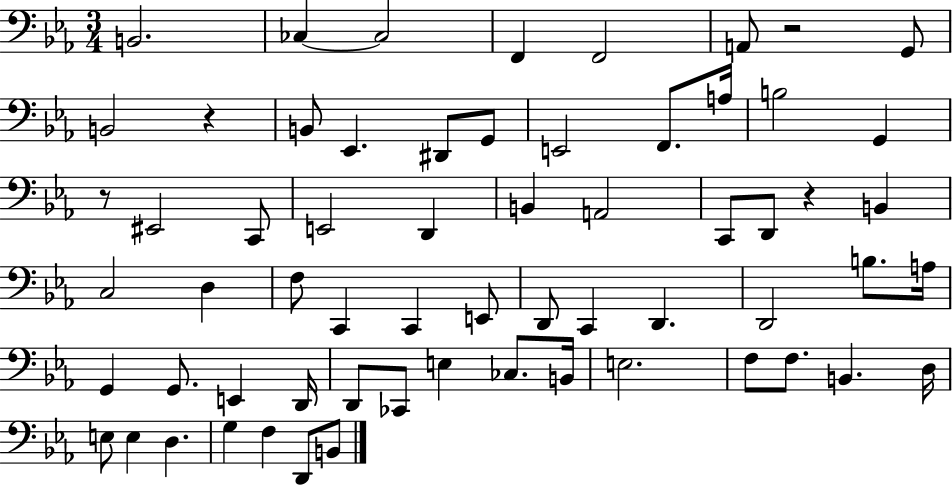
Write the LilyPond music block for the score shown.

{
  \clef bass
  \numericTimeSignature
  \time 3/4
  \key ees \major
  b,2. | ces4~ ces2 | f,4 f,2 | a,8 r2 g,8 | \break b,2 r4 | b,8 ees,4. dis,8 g,8 | e,2 f,8. a16 | b2 g,4 | \break r8 eis,2 c,8 | e,2 d,4 | b,4 a,2 | c,8 d,8 r4 b,4 | \break c2 d4 | f8 c,4 c,4 e,8 | d,8 c,4 d,4. | d,2 b8. a16 | \break g,4 g,8. e,4 d,16 | d,8 ces,8 e4 ces8. b,16 | e2. | f8 f8. b,4. d16 | \break e8 e4 d4. | g4 f4 d,8 b,8 | \bar "|."
}